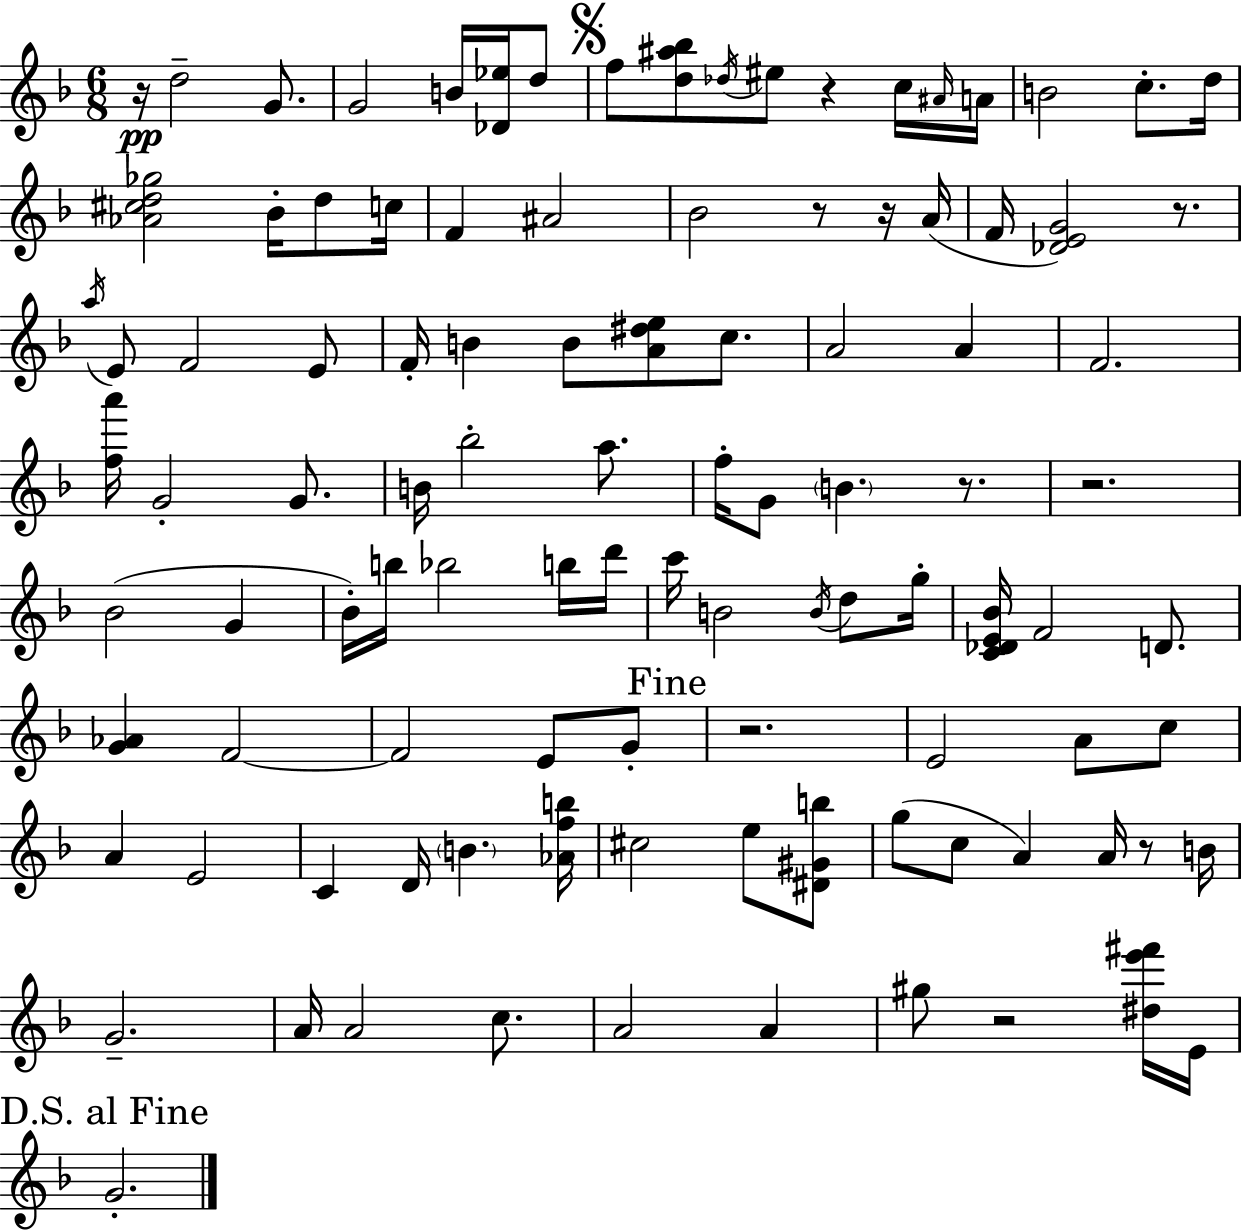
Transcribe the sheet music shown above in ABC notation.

X:1
T:
M:6/8
L:1/8
K:Dm
!pp!z/2 !tenuto!d4 G3/2 | G4 =B/2 [_D_e]/2 =d !segno!| f [d^ab] {/_d/2} ^e z2 c/2 {^A/2} =A/2 | =B4 .c3/2 d/2 |
[_A^cd_g]4 .B/2 d =c/2 | F2 ^A4 | B4 z z/2 (A/2 | F/2 [_DEG]4) z3/2 |
{/a/2} E F4 E | .F/2 =B2 =B [A^de] c3/2 | A4 A2 | F6 |
[fa']/2 .G4 G3/2 | =B/2 ._b4 a3/2 | .f/2 G =B3 z3/2 | z6 |
(B4 G2 | .B/2) =b/2 _b4 =b/2 d'/2 | c'/2 =B4 {/=B/2} d .g/2 | [C_DEB]/2 F4 =D3/2 |
[G_A]2 F4- | F4 E .G "^Fine"| z6 | E4 A c |
A2 E4 | C2 D/2 =B3 [_Af=b]/2 | ^c4 e [^D^G=b] | (g c A2) A/2 z =B/2 |
!tenuto!G6 | A/2 A4 c3/2 | A4 A2 | ^g z4 [^de'^f']/2 E/2 |
.G6 "^D.S. al Fine"|]